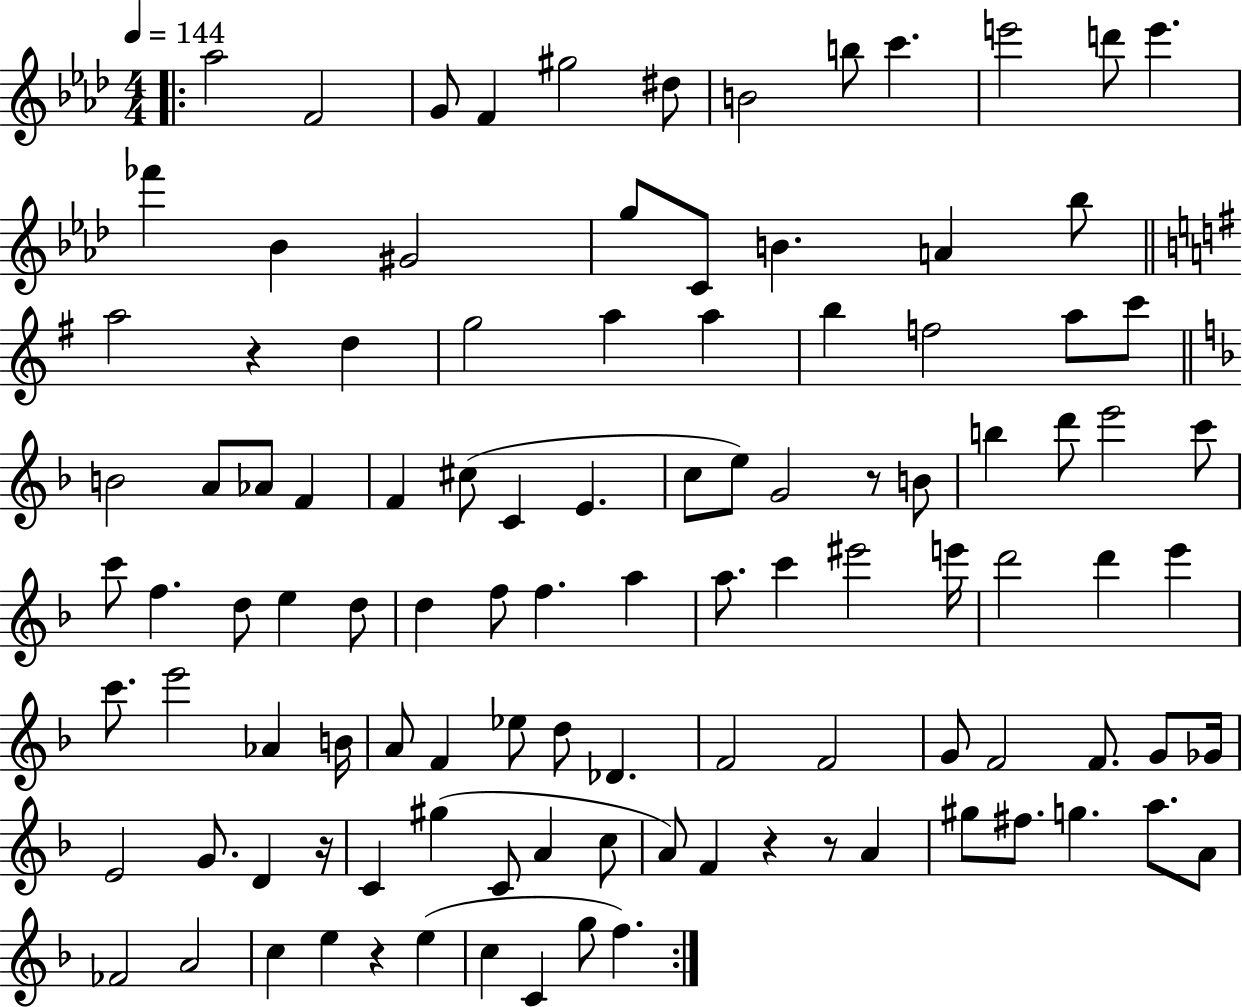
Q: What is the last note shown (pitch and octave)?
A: F5